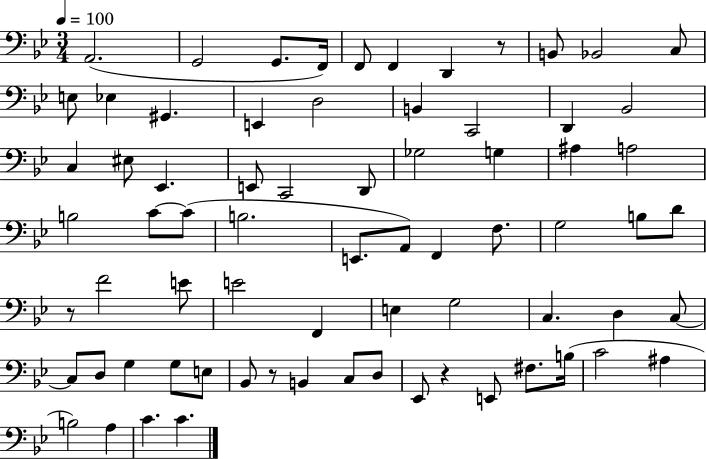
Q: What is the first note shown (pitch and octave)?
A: A2